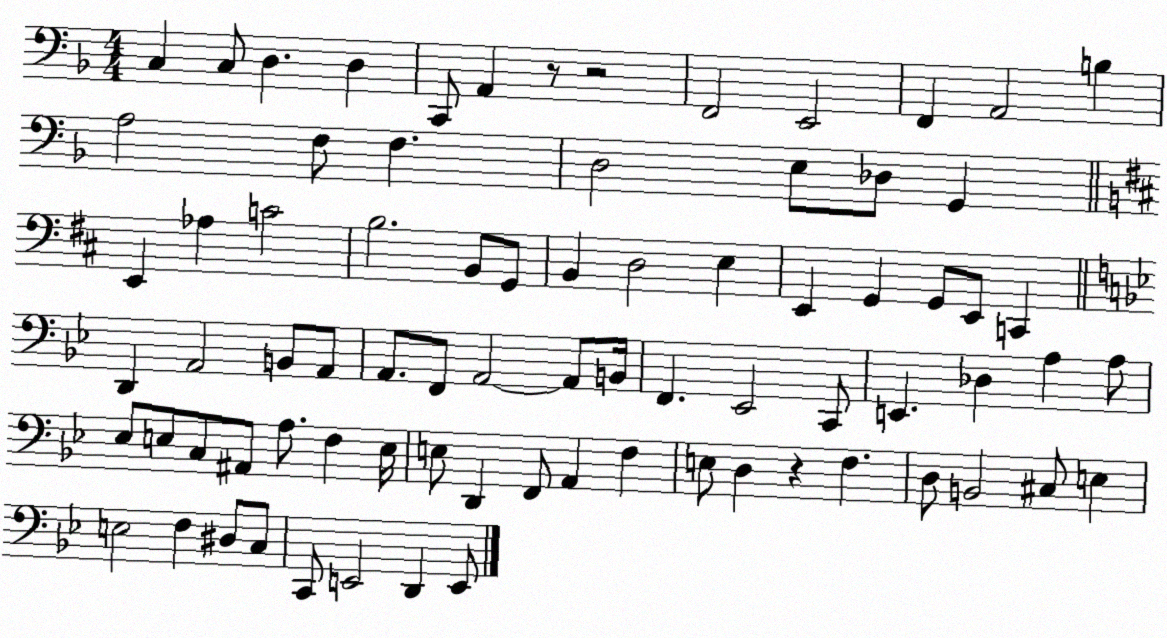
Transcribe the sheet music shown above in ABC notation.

X:1
T:
M:4/4
L:1/8
K:F clef=bass
C,2 C, D,3 D,2 | C,, A,,2 z z4 | F,,4 E,,4 | F,,2 A,,4 =B,2 |
A,4 F, F,3 | D,4 E, _D, G,,2 ||
K:D clef=bass
E,,2 _A,2 =C4 | B,6 B,, G,, | B,,2 D,4 E,2 | E,,2 G,,2 G,, E,, =C,,2 ||
K:Bb clef=bass
D,,2 A,,4 =B,, A,, | A,,3/2 F,, A,,4- A,, =B,,/2 | F,,3 E,,4 C,, | =E,,3 _D,2 A,2 A, |
E, =E, C, ^A,, =A,3/2 F,2 =E,/2 | =E, D,,2 F,, A,,2 F,2 | =E, D,2 z2 F,3 | D, =B,,4 ^C, =E,2 |
=E,4 F,2 ^D, C, | C,, =E,,4 D,,2 =E,, |]